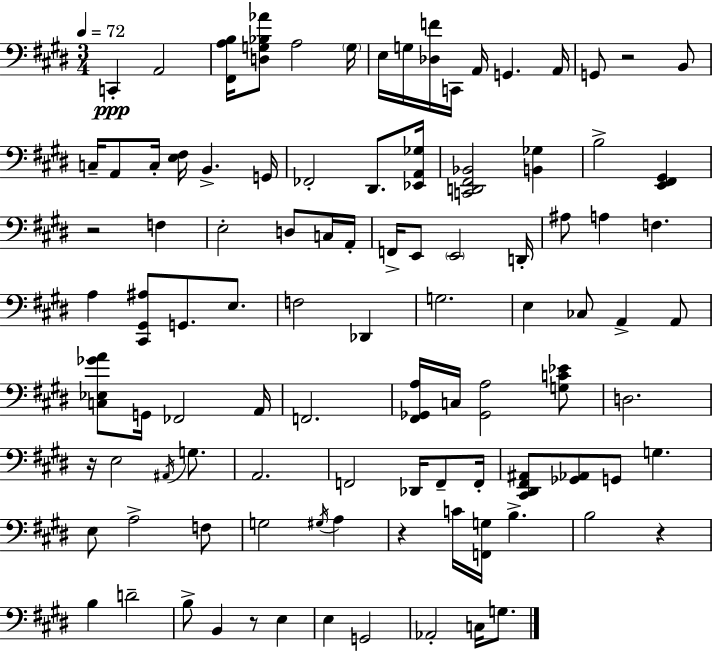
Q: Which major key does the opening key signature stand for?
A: E major